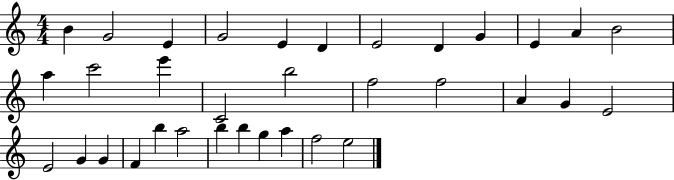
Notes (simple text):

B4/q G4/h E4/q G4/h E4/q D4/q E4/h D4/q G4/q E4/q A4/q B4/h A5/q C6/h E6/q C4/h B5/h F5/h F5/h A4/q G4/q E4/h E4/h G4/q G4/q F4/q B5/q A5/h B5/q B5/q G5/q A5/q F5/h E5/h